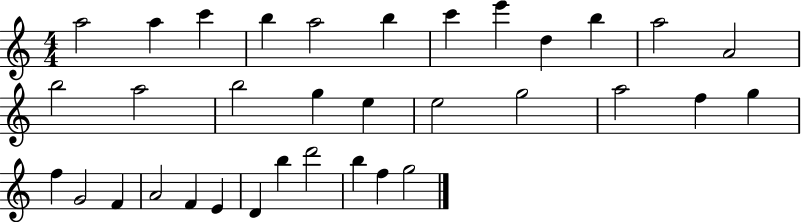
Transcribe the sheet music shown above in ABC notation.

X:1
T:
M:4/4
L:1/8
K:C
a4 a2 c'2 | b2 a4 b2 | c'2 e'2 d2 b2 | a4 A4 |
b4 a4 | b4 g2 e2 | e4 g4 | a4 f2 g2 |
f2 G4 F2 | A4 F2 E2 | D2 b2 d'4 | b2 f2 g4 |]